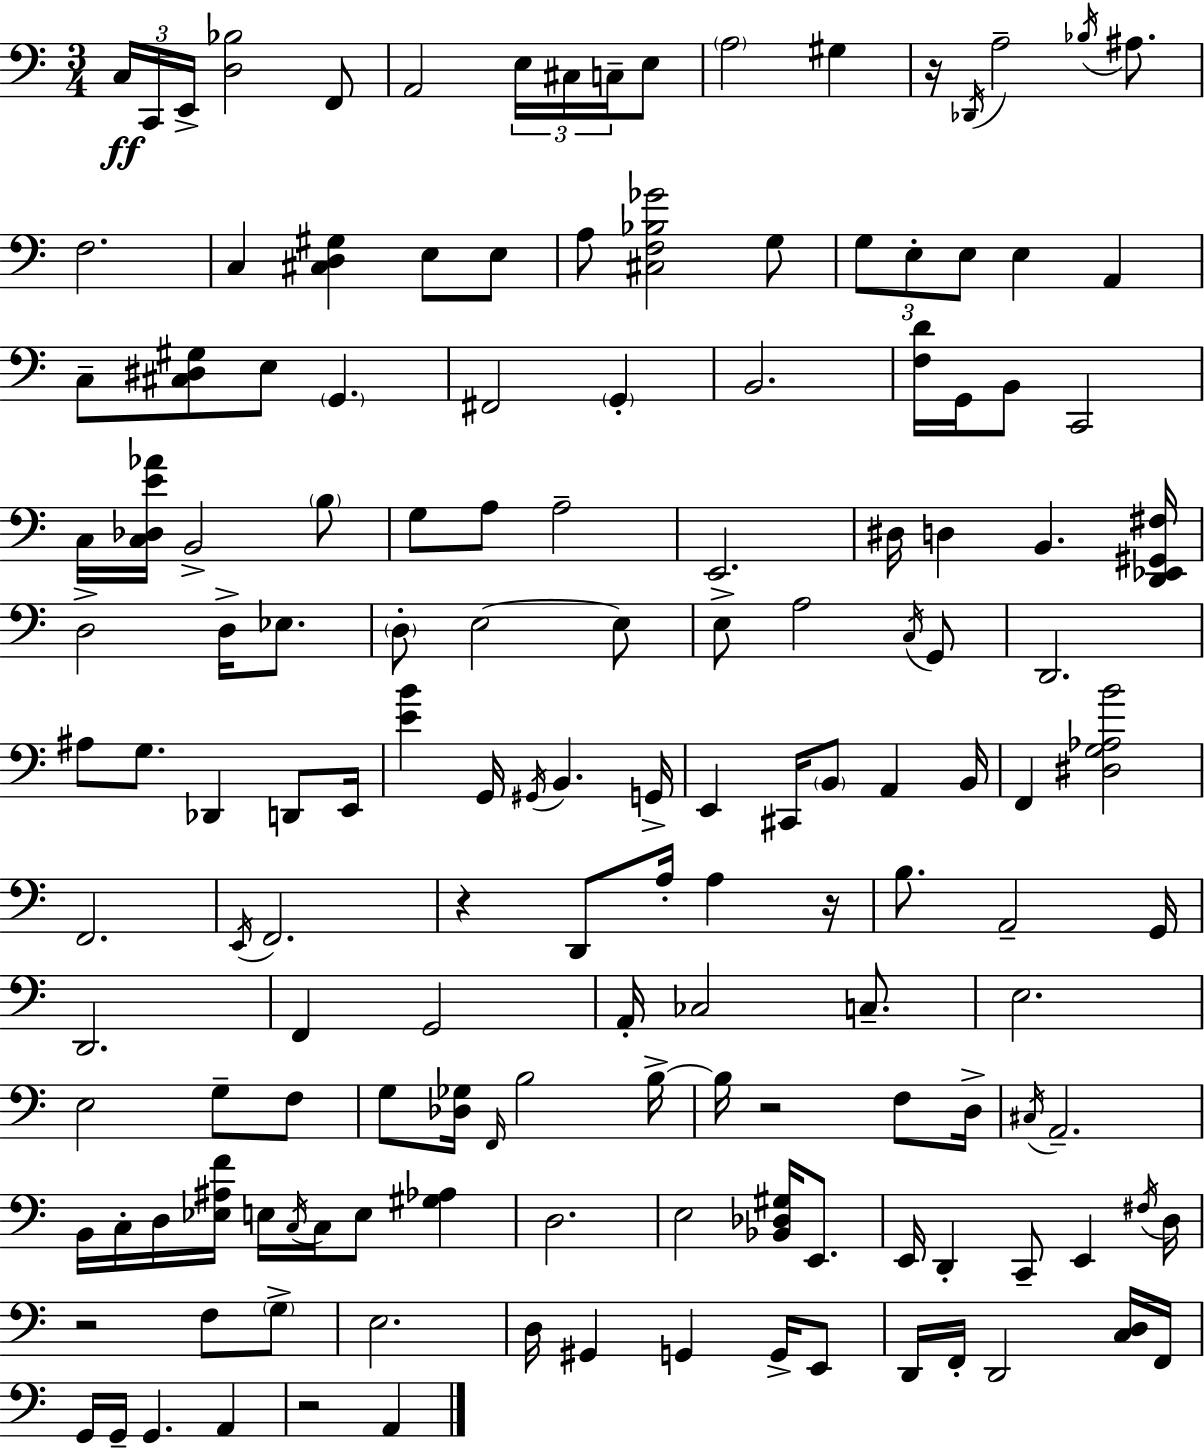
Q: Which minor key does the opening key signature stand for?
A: A minor